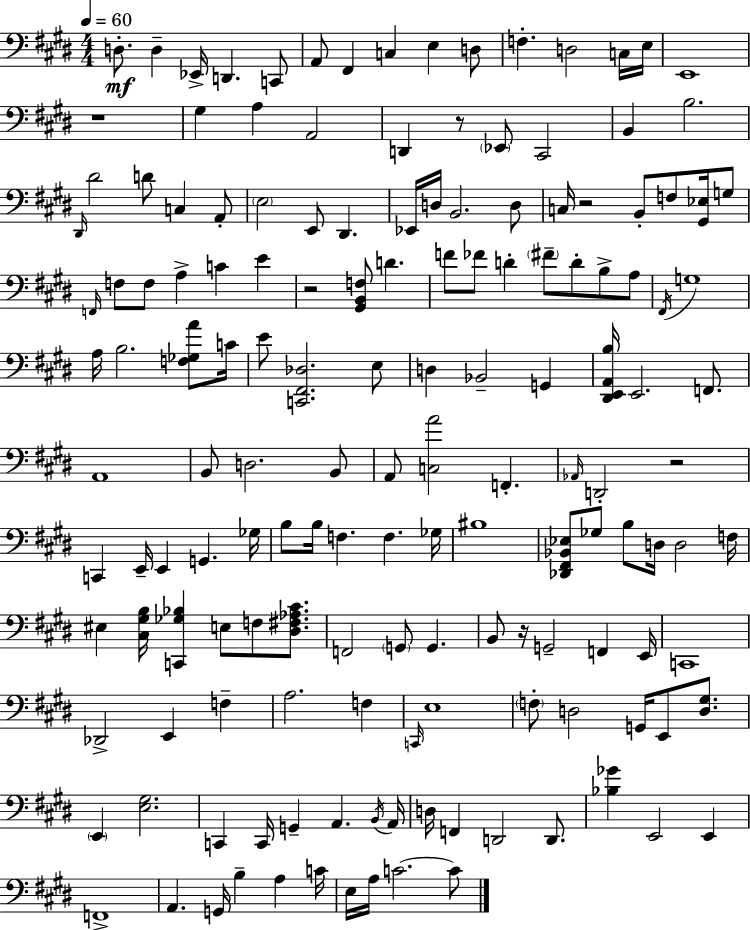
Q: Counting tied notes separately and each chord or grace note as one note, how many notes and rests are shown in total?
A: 153